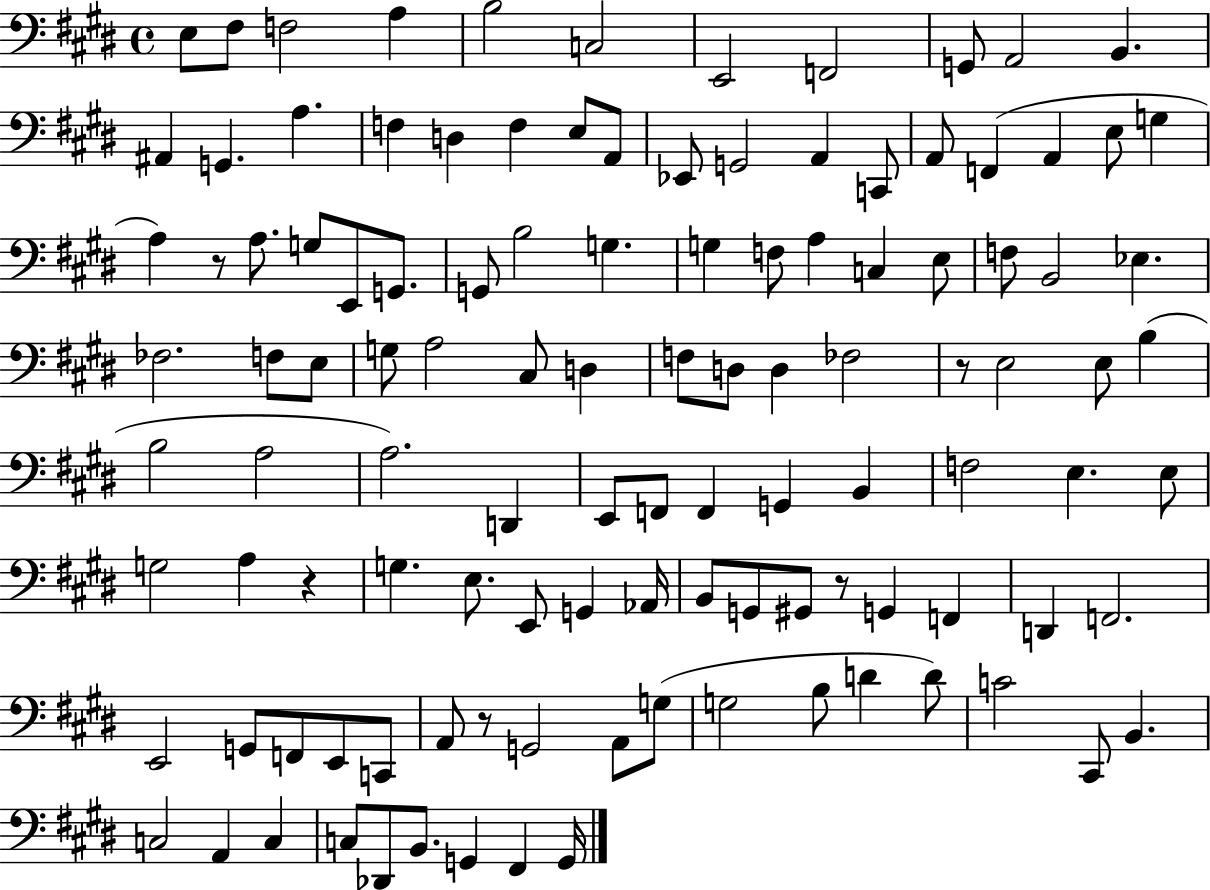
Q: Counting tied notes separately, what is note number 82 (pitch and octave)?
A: F2